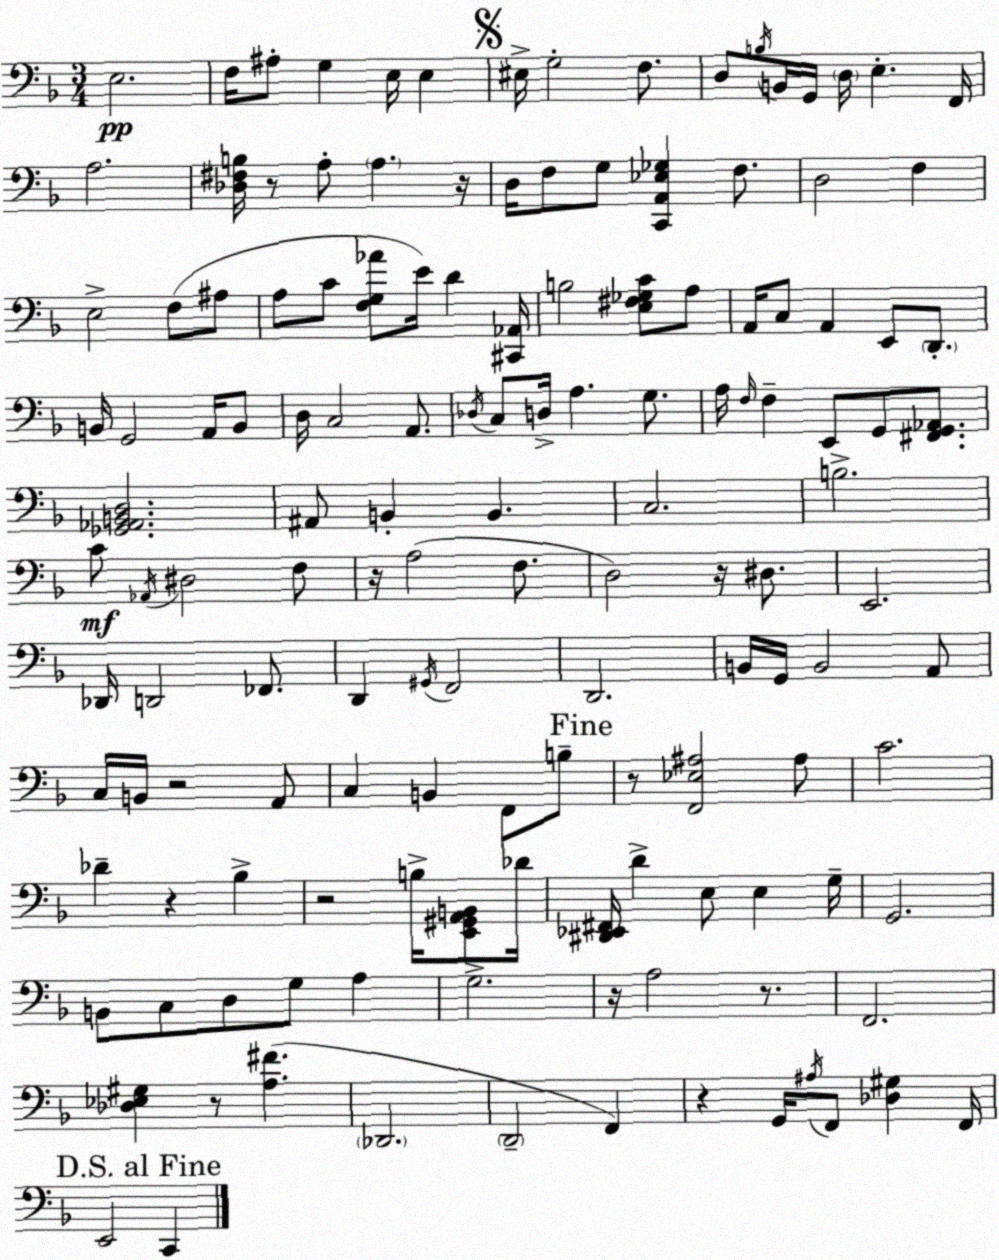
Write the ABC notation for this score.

X:1
T:
M:3/4
L:1/8
K:Dm clef=bass
!pp!E,6 | F,/2 .^A, G,2 E,/2 E,2 !segno!| !accent!^E,/2 .G,4 F,3/2 | D, {/=B,/2} =B,,/2 G,,/2 D,/2 .E,3 F,,/2 |
A,6 | [_D,^F,=B,]/2 z .A, A,3 z/2 | D,/2 F, G, [C,,A,,_E,_G,]2 F,3/2 | D,4 F,2 |
!accent!E,4 (F, ^A, | A, C [F,G,_A] E/2) D2 [^C,,_A,,]/2 | =B,4 [E,^F,_G,C] A, | A,,/2 C, A,,2 E,, .D,,3/2 |
=B,,/2 G,,4 A,,/2 =B,, | D,/2 C,4 A,,3/2 | {/_D,/2} C, !accent!=D,/2 A,3 G,3/2 | A,/2 {F,/2} !tenuto!F,2 E,, G,, [^F,,G,,_A,,]3/2 |
[_G,,_A,,=B,,D,]6 | ^A,, .=B,,2 =B,,3 | C,6 | !accent!=B,6 |
!mf!C {/_A,,/2} ^D,4 F, | z/2 (A,4 F,3/2 | D,4) z/2 ^D,3/2 | E,,6 |
_D,,/2 =D,,4 _F,,3/2 | D,,2 {/^G,,/2} F,,4 | D,,6 | =B,,/2 G,,/2 =B,,4 A,, |
C,/2 =B,,/2 z4 A,, | C,2 =B,,2 F,, !tenuto!=B, "^Fine"| z [F,,_E,^A,]4 ^A, | C6 |
!tenuto!_D2 z2 !accent!B,2 | z4 !accent!=B,/2 [E,,^G,,A,,=B,,] _D/2 | [^D,,_E,,^F,,]/2 !accent!=D2 =E, =E,2 !tenuto!G,/2 | G,,6 |
=B,, C, D, G, A,2 | !accent!G,6 | z/2 A,4 z3/2 | F,,6 |
[_D,_E,^G,]2 z ([A,^F]3 | _D,,6 | !tenuto!D,,4 F,,2) | z2 G,,/2 {/^A,/2} F,, [_D,^G,]2 F,,/2 |
E,,4 C,,2 "^D.S. al Fine"|]